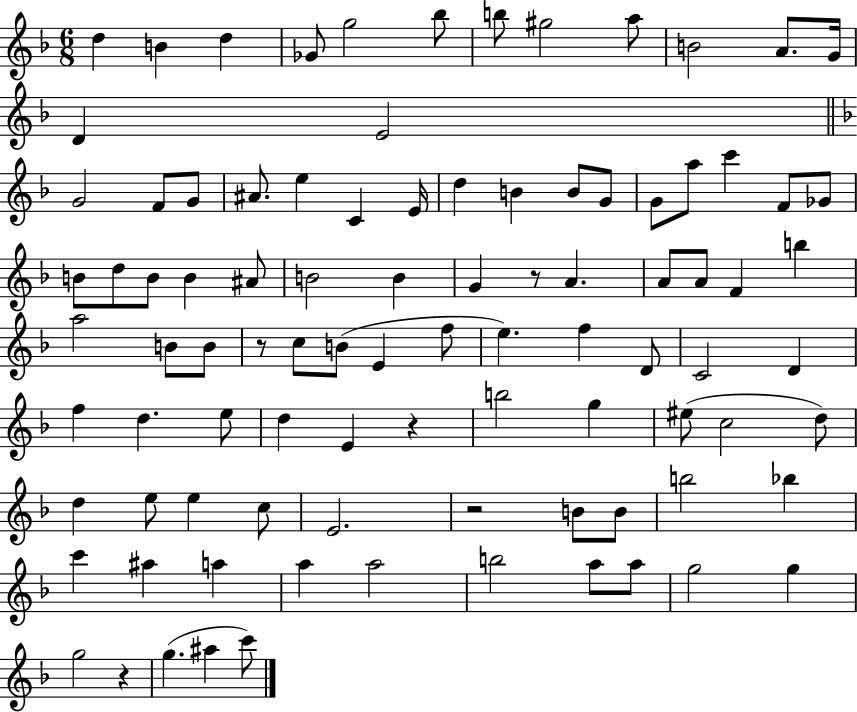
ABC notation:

X:1
T:
M:6/8
L:1/8
K:F
d2 =B2 d2 | _G =g4 b | =b ^g4 a | =B4 A3/2 G/2 |
D2 E4 ||
K:F
G4 F G | ^A3/2 e2 C2 E/2 | d2 =B2 =B G | G a c'2 F _G |
=B d =B =B2 ^A | =B4 =B2 | G2 z A3 | A A F2 =b2 |
a4 =B =B | z c (=B E2 f | e3) f2 D | C4 D2 |
f2 d3 e | d2 E2 z2 | =b4 g2 | (^e c4 d) |
d2 e e2 c | E6 | z4 =B =B | =b4 _b2 |
c'2 ^a2 =a2 | a2 a4 | =b4 a a | g4 g2 |
g4 z2 | (g3 ^a2 c') |]